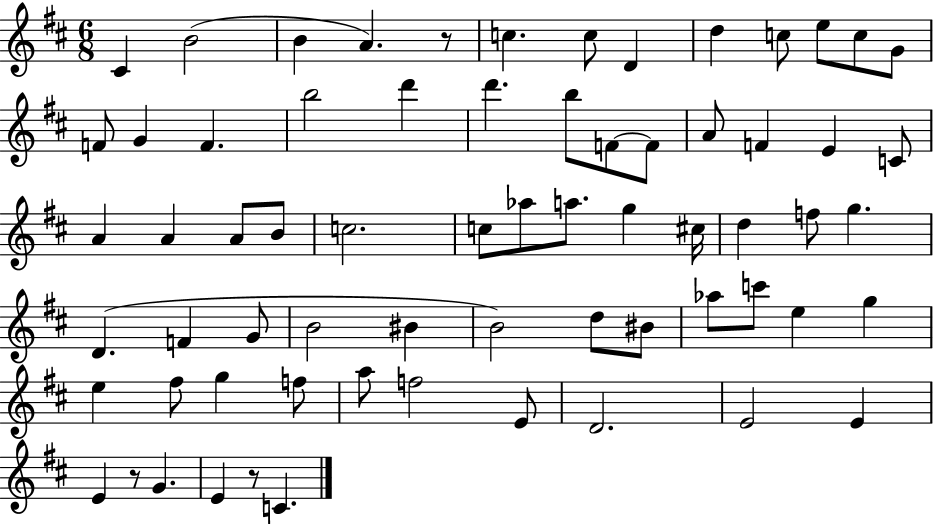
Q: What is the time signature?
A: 6/8